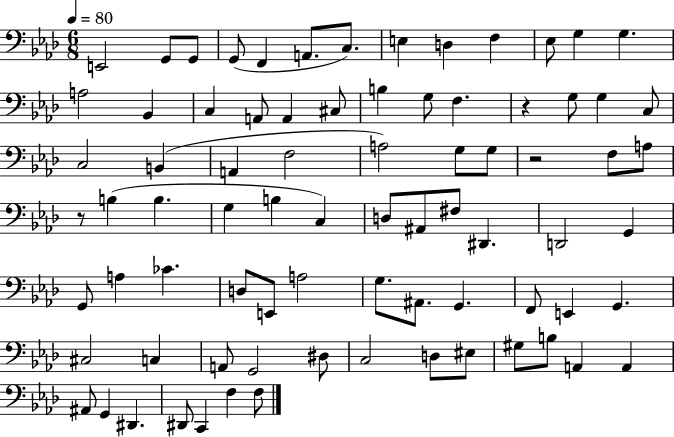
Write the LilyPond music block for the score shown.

{
  \clef bass
  \numericTimeSignature
  \time 6/8
  \key aes \major
  \tempo 4 = 80
  e,2 g,8 g,8 | g,8( f,4 a,8. c8.) | e4 d4 f4 | ees8 g4 g4. | \break a2 bes,4 | c4 a,8 a,4 cis8 | b4 g8 f4. | r4 g8 g4 c8 | \break c2 b,4( | a,4 f2 | a2) g8 g8 | r2 f8 a8 | \break r8 b4( b4. | g4 b4 c4) | d8 ais,8 fis8 dis,4. | d,2 g,4 | \break g,8 a4 ces'4. | d8 e,8 a2 | g8. ais,8. g,4. | f,8 e,4 g,4. | \break cis2 c4 | a,8 g,2 dis8 | c2 d8 eis8 | gis8 b8 a,4 a,4 | \break ais,8 g,4 dis,4. | dis,8 c,4 f4 f8 | \bar "|."
}